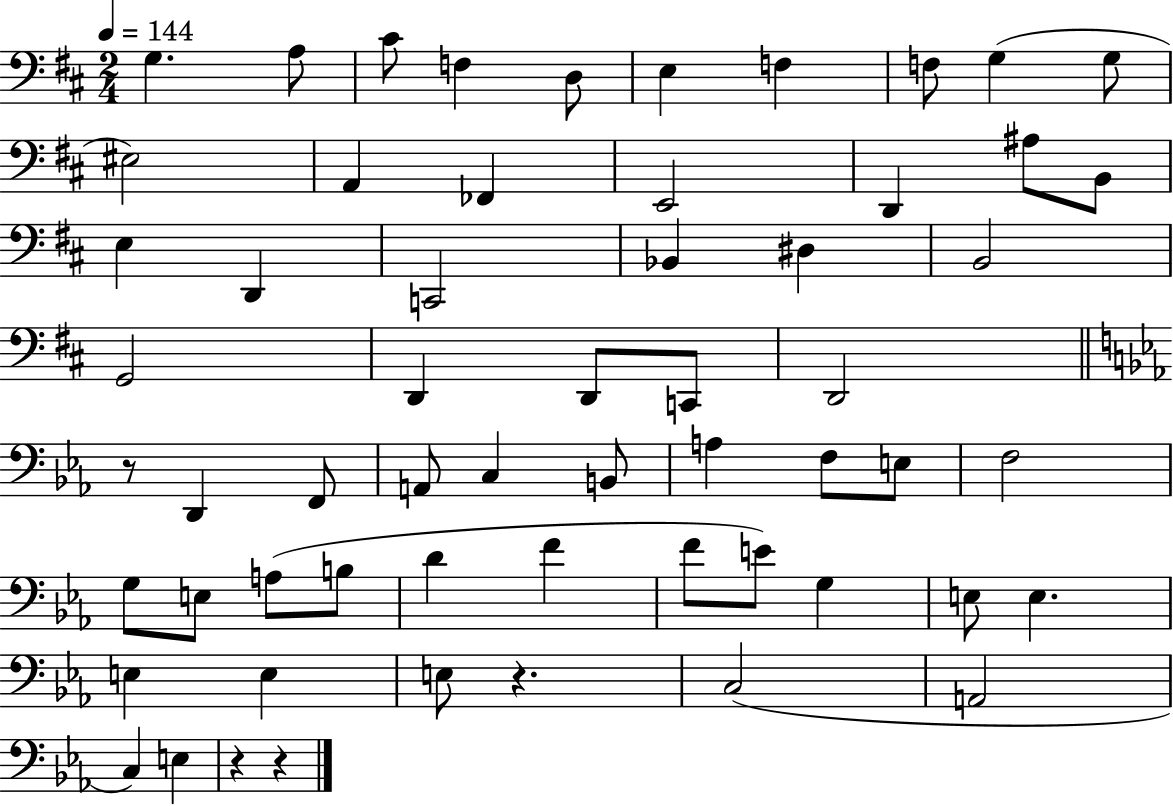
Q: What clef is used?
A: bass